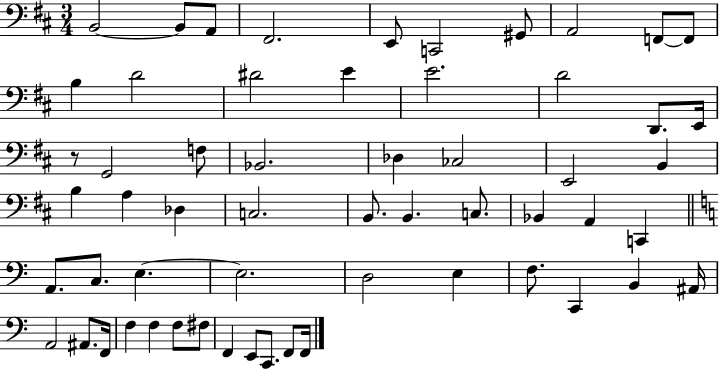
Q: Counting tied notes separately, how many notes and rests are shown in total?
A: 58